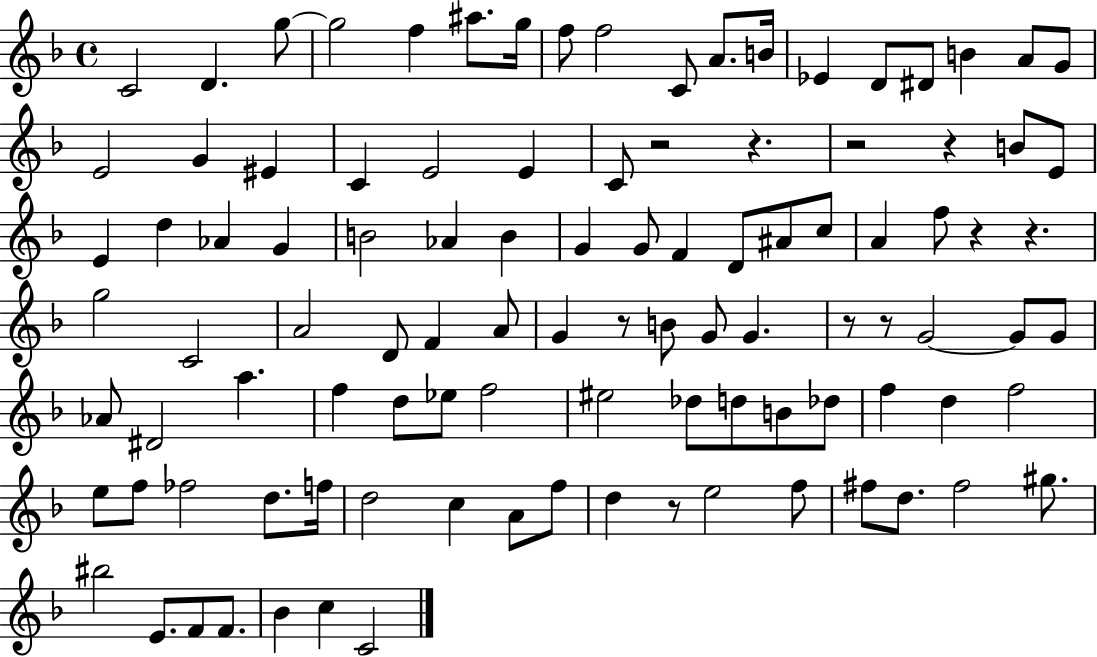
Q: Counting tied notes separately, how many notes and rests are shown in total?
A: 103